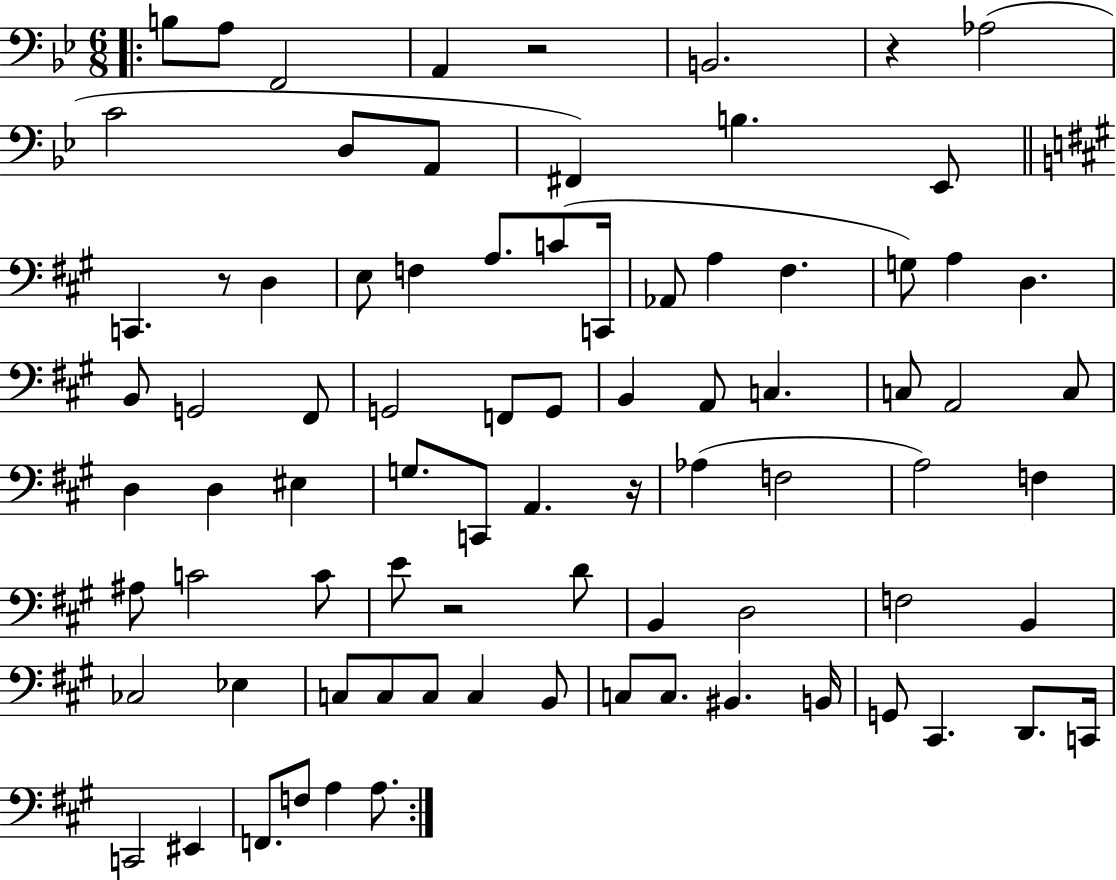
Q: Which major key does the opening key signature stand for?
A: Bb major